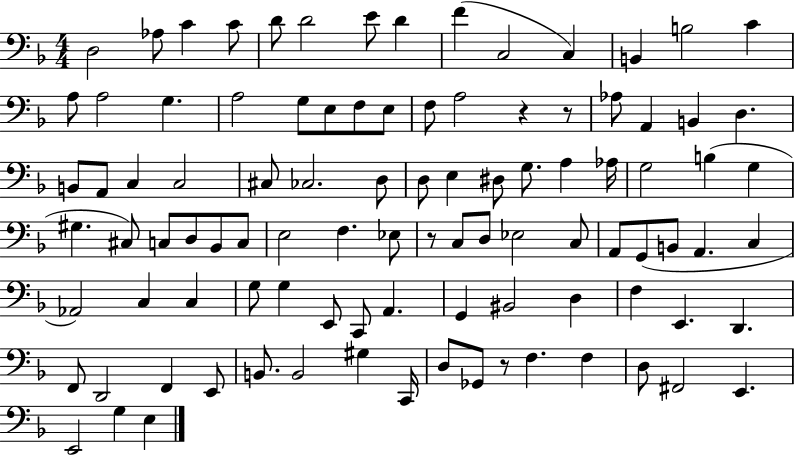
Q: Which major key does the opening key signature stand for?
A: F major